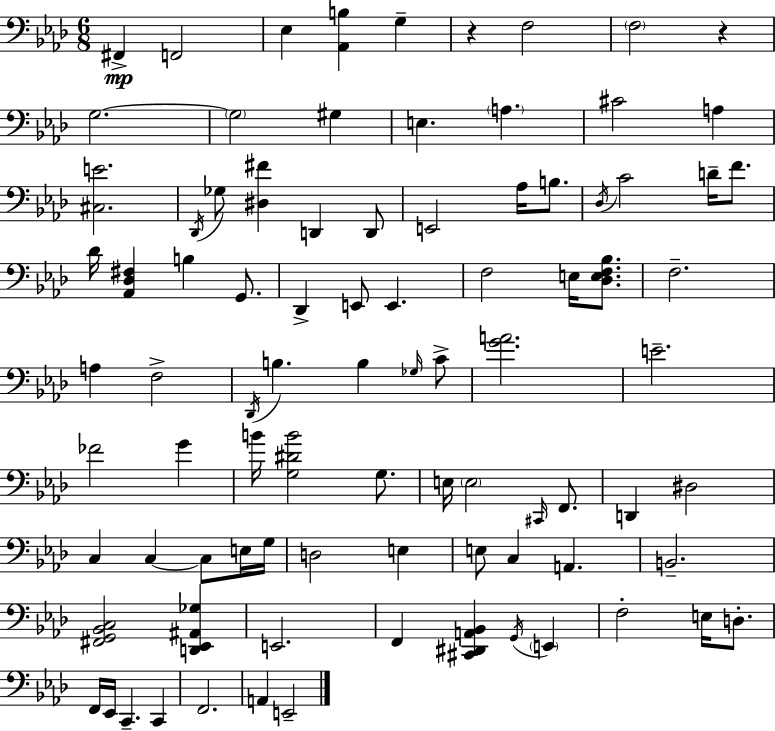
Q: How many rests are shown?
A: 2